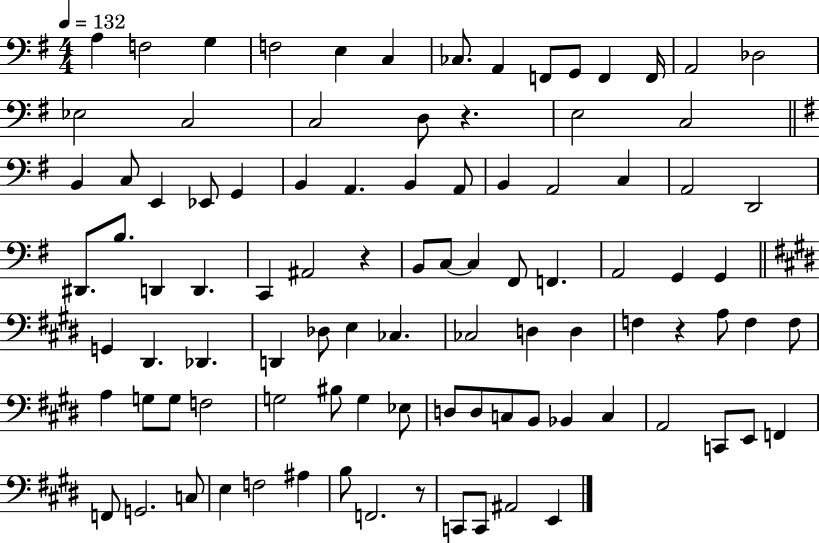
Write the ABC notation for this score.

X:1
T:
M:4/4
L:1/8
Q:1/4=132
K:G clef=bass
A,2 =F,4 G,2 | =F,4 E,2 C,2 | _C,3/2 A,,2 =F,, G,, =F,,2 =F,,/2 | A,,4 _D,4 |
_E,4 C,4 | C,4 D, z3 | E,4 C,4 ||
K:G clef=bass
B,,2 C, E,,2 _E,, G,,2 | B,,2 A,,3 B,,2 A,, | B,,2 A,,4 C,2 | A,,4 D,,4 |
^D,,3/2 B,3/2 =D,,2 =D,,3 | C,,2 ^A,,4 z2 | B,, C,- C,2 F,, =F,,3 | A,,4 G,,2 G,,2 ||
K:E clef=bass
=G,,2 D,,3 _D,,3 | =D,,2 _D, E,2 _C,3 | _C,4 =D,2 =D,2 | =F,2 z2 A, =F,2 =F, |
A,2 =G, =G, =F,4 | =G,4 ^B, =G,2 _E, | =D, =D, =C, B,, _B,,2 =C,2 | A,,4 =C,, E,, =F,,2 |
=F,, =G,,6 =C, | E,2 =F,4 ^A,2 | B, =F,,6 z | =C,, =C,, ^A,,4 E,,2 |]